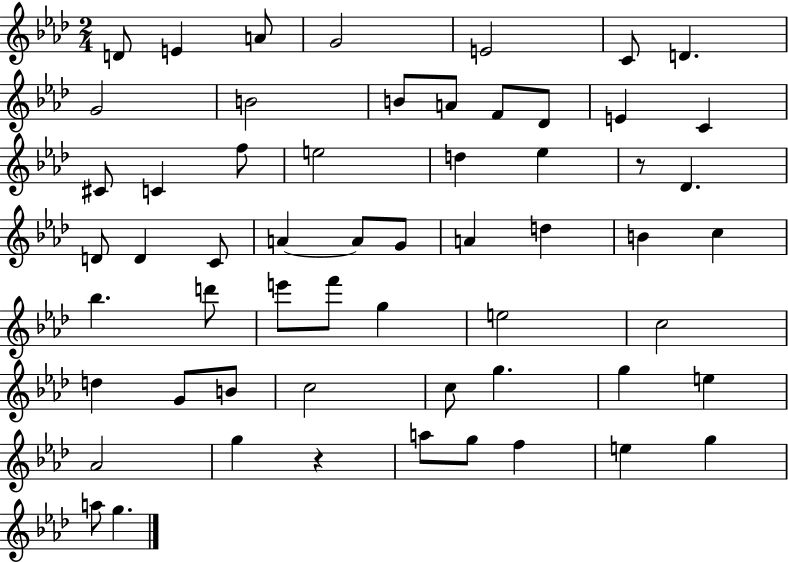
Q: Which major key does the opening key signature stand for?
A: Ab major